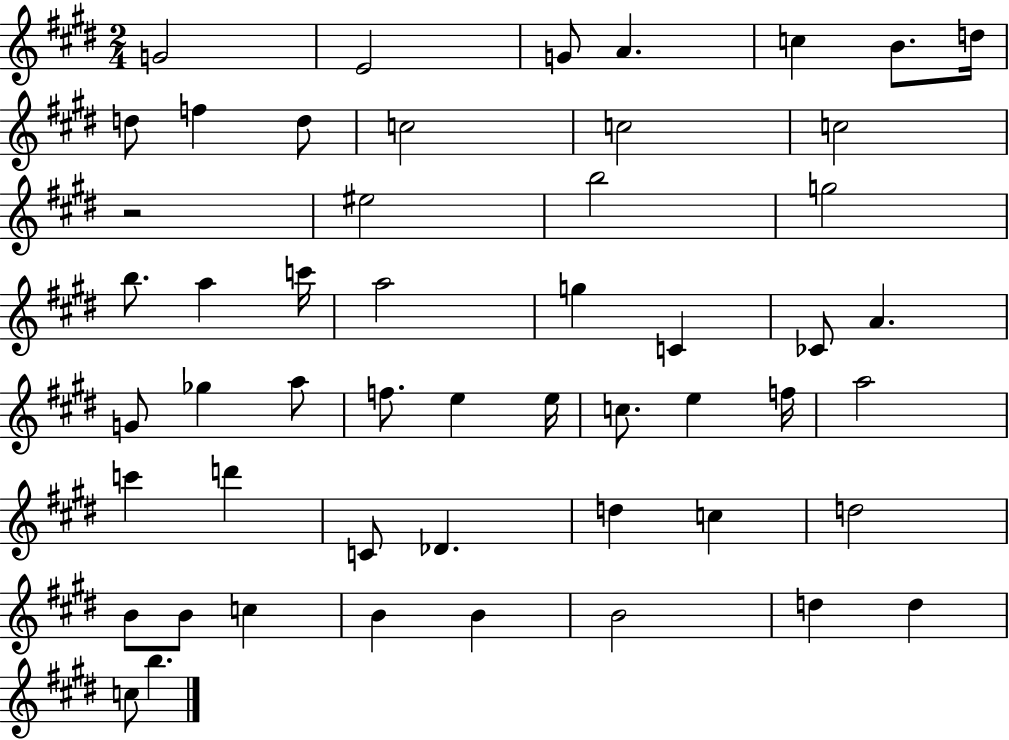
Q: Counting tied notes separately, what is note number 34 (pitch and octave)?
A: A5